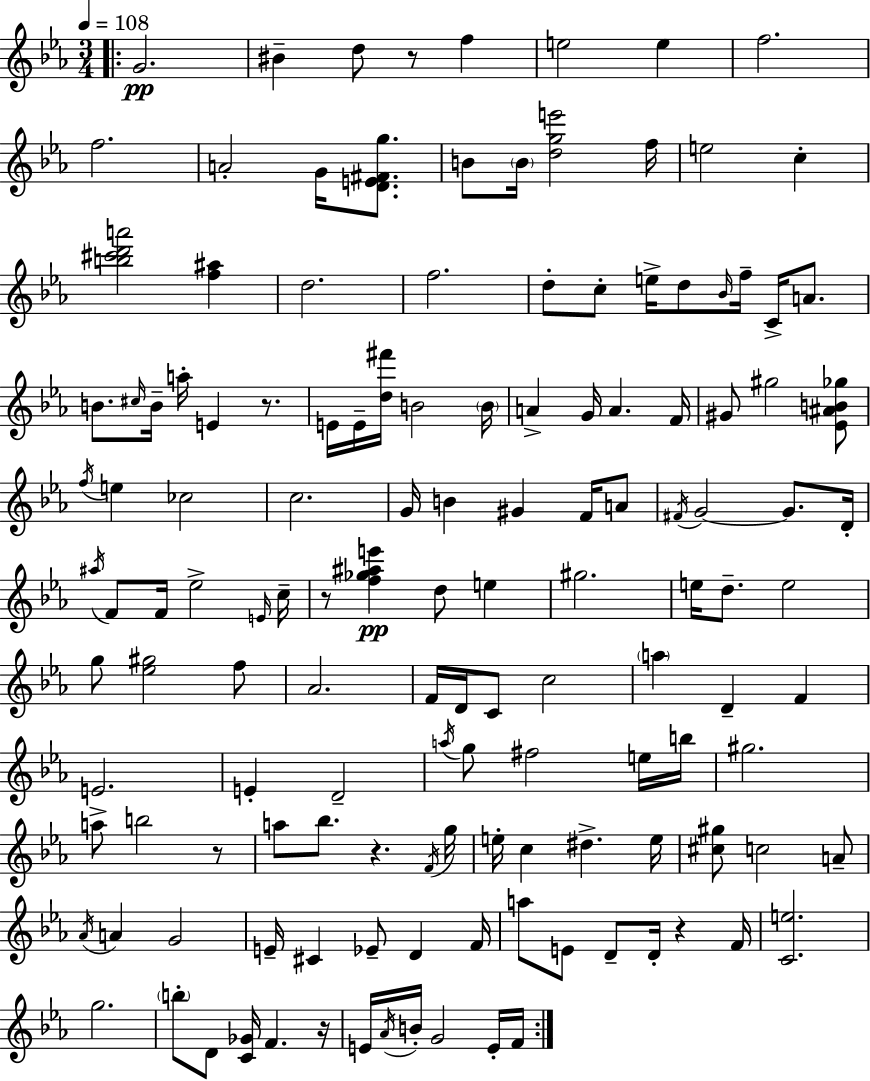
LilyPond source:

{
  \clef treble
  \numericTimeSignature
  \time 3/4
  \key ees \major
  \tempo 4 = 108
  \repeat volta 2 { \bar ".|:" g'2.\pp | bis'4-- d''8 r8 f''4 | e''2 e''4 | f''2. | \break f''2. | a'2-. g'16 <d' e' fis' g''>8. | b'8 \parenthesize b'16 <d'' g'' e'''>2 f''16 | e''2 c''4-. | \break <b'' cis''' d''' a'''>2 <f'' ais''>4 | d''2. | f''2. | d''8-. c''8-. e''16-> d''8 \grace { bes'16 } f''16-- c'16-> a'8. | \break b'8. \grace { cis''16 } b'16-- a''16-. e'4 r8. | e'16 e'16-- <d'' fis'''>16 b'2 \parenthesize b'16 | a'4-> g'16 a'4. f'16 | gis'8 gis''2 <ees' ais' b' ges''>8 | \break \acciaccatura { f''16 } e''4 ces''2 | c''2. | g'16 b'4 gis'4 f'16 a'8 | \acciaccatura { fis'16 } g'2~ g'8. d'16-. | \break \acciaccatura { ais''16 } f'8 f'16 ees''2-> \grace { e'16 } c''16-- | r8 <f'' ges'' ais'' e'''>4\pp d''8 e''4 | gis''2. | e''16 d''8.-- e''2 | \break g''8 <ees'' gis''>2 f''8 | aes'2. | f'16 d'16 c'8 c''2 | \parenthesize a''4 d'4-- f'4 | \break e'2. | e'4-. d'2-- | \acciaccatura { a''16 } g''8 fis''2 e''16 b''16 | gis''2. | \break a''8-> b''2 r8 | a''8 bes''8. r4. \acciaccatura { f'16 } g''16 | e''16-. c''4 dis''4.-> e''16 | <cis'' gis''>8 c''2 a'8-- | \break \acciaccatura { aes'16 } a'4 g'2 | e'16-- cis'4 ees'8-- d'4 f'16 | a''8 e'8 d'8-- d'16-. r4 f'16 | <c' e''>2. | \break g''2. | \parenthesize b''8-. d'8 <c' ges'>16 f'4. r16 | e'16 \acciaccatura { aes'16 } b'16-. g'2 e'16-. f'16 | }
}